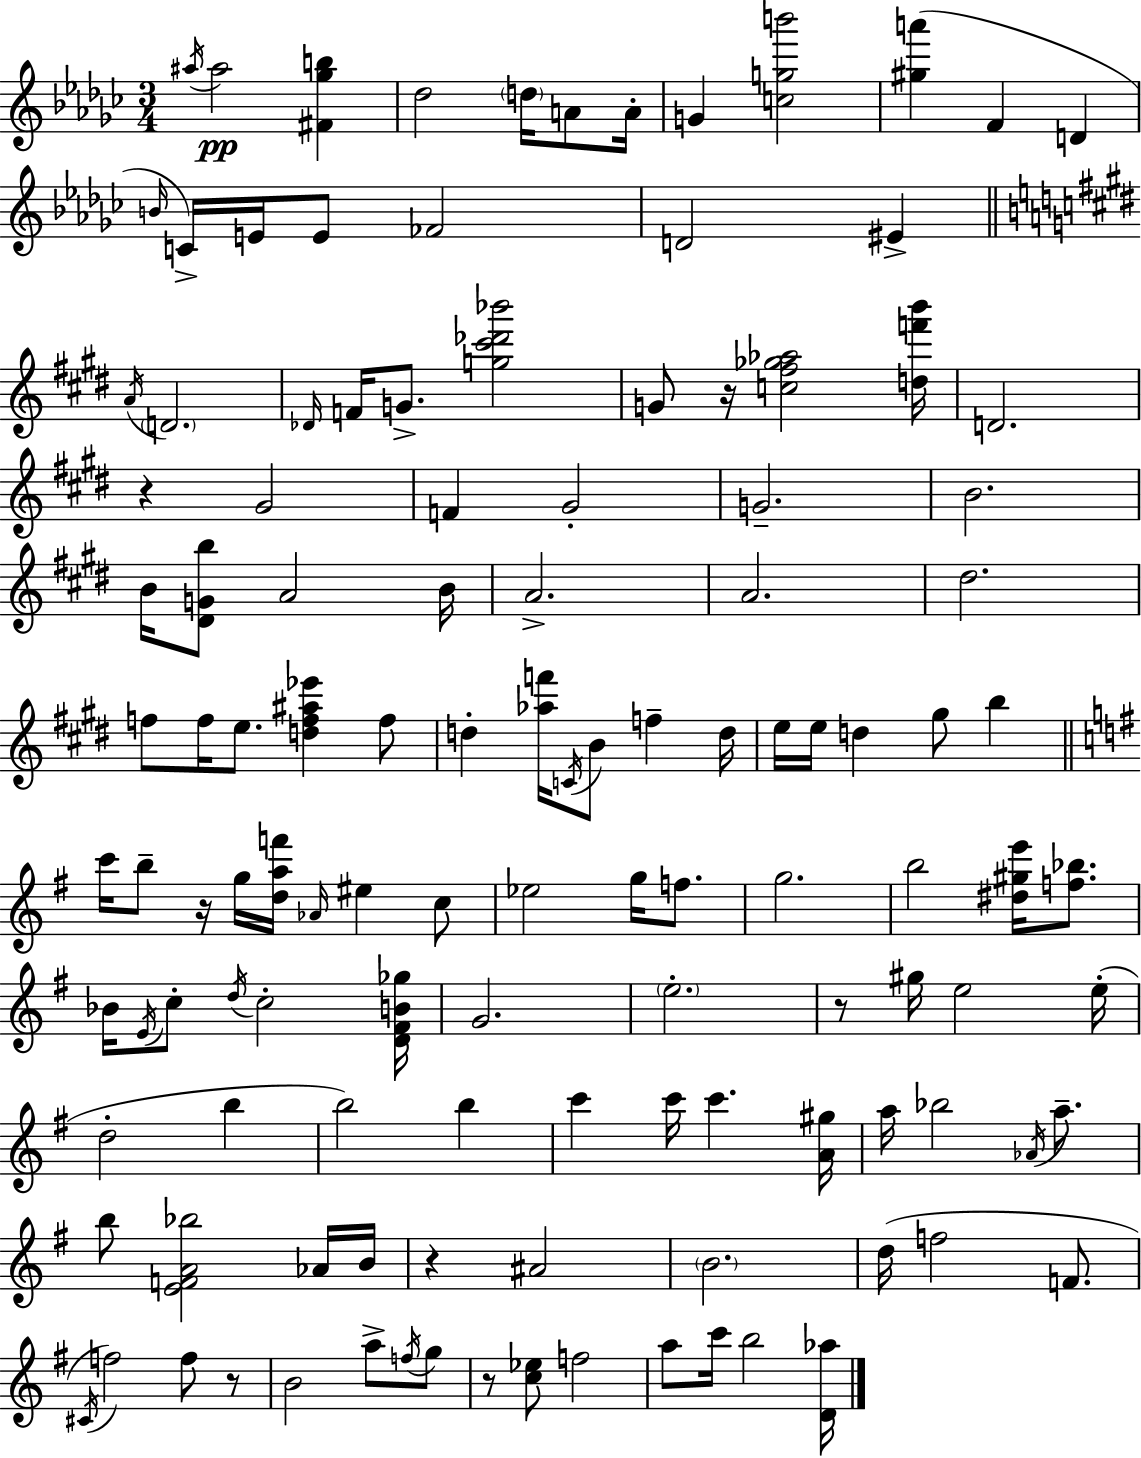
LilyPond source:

{
  \clef treble
  \numericTimeSignature
  \time 3/4
  \key ees \minor
  \acciaccatura { ais''16 }\pp ais''2 <fis' ges'' b''>4 | des''2 \parenthesize d''16 a'8 a'16-. | g'4 <c'' g'' b'''>2 | <gis'' a'''>4( f'4 d'4 | \break \grace { b'16 }) c'16-> e'16 e'8 fes'2 | d'2 eis'4-> | \bar "||" \break \key e \major \acciaccatura { a'16 } \parenthesize d'2. | \grace { des'16 } f'16 g'8.-> <g'' cis''' des''' bes'''>2 | g'8 r16 <c'' fis'' ges'' aes''>2 <d'' f''' b'''>16 | d'2. | \break r4 gis'2 | f'4 gis'2-. | g'2.-- | b'2. | \break b'16 <dis' g' b''>8 a'2 b'16 | a'2.-> | a'2. | dis''2. | \break f''8 f''16 e''8. <d'' f'' ais'' ees'''>4 f''8 | d''4-. <aes'' f'''>16 \acciaccatura { c'16 } b'8 f''4-- d''16 | e''16 e''16 d''4 gis''8 b''4 | \bar "||" \break \key e \minor c'''16 b''8-- r16 g''16 <d'' a'' f'''>16 \grace { aes'16 } eis''4 c''8 | ees''2 g''16 f''8. | g''2. | b''2 <dis'' gis'' e'''>16 <f'' bes''>8. | \break bes'16 \acciaccatura { e'16 } c''8-. \acciaccatura { d''16 } c''2-. <d' fis' b' ges''>16 | g'2. | \parenthesize e''2.-. | r8 gis''16 e''2 e''16-.( | \break d''2-. b''4 | b''2) b''4 | c'''4 c'''16 c'''4. <a' gis''>16 | a''16 bes''2 \acciaccatura { aes'16 } a''8.-- | \break b''8 <e' f' a' bes''>2 aes'16 b'16 | r4 ais'2 | \parenthesize b'2. | d''16( f''2 f'8. | \break \acciaccatura { cis'16 }) f''2 f''8 r8 | b'2 a''8-> \acciaccatura { f''16 } g''8 | r8 <c'' ees''>8 f''2 | a''8 c'''16 b''2 <d' aes''>16 | \break \bar "|."
}